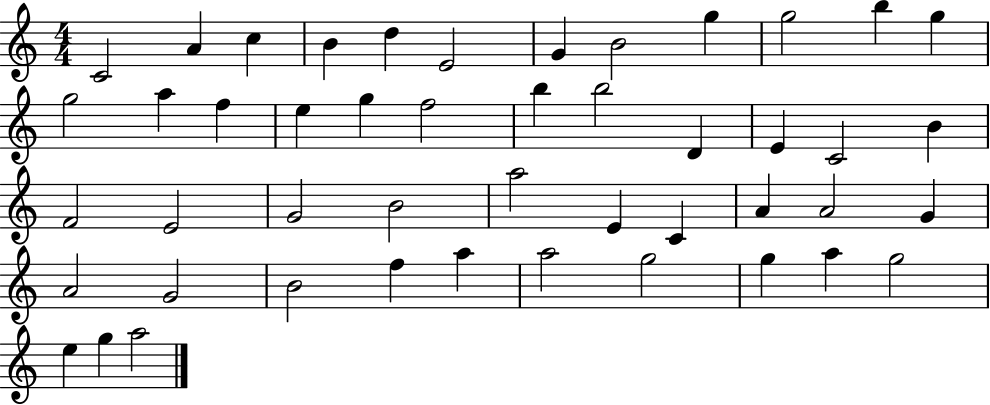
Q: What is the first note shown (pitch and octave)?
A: C4